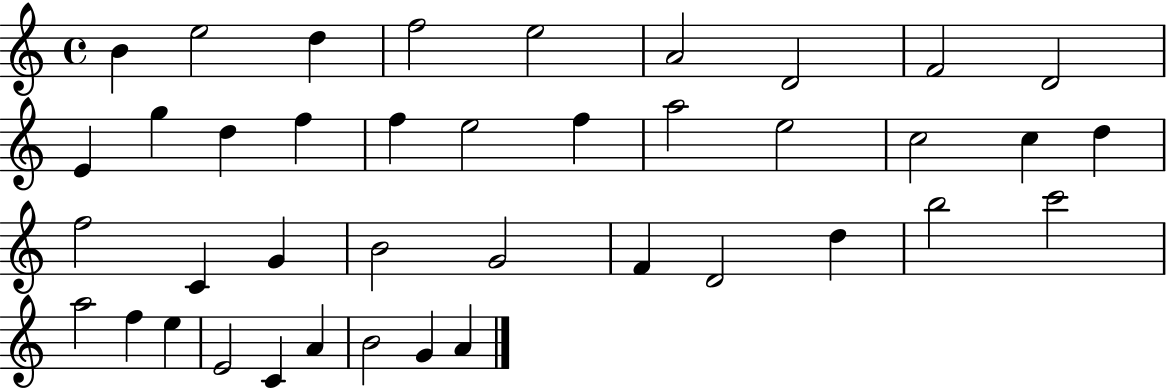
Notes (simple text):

B4/q E5/h D5/q F5/h E5/h A4/h D4/h F4/h D4/h E4/q G5/q D5/q F5/q F5/q E5/h F5/q A5/h E5/h C5/h C5/q D5/q F5/h C4/q G4/q B4/h G4/h F4/q D4/h D5/q B5/h C6/h A5/h F5/q E5/q E4/h C4/q A4/q B4/h G4/q A4/q